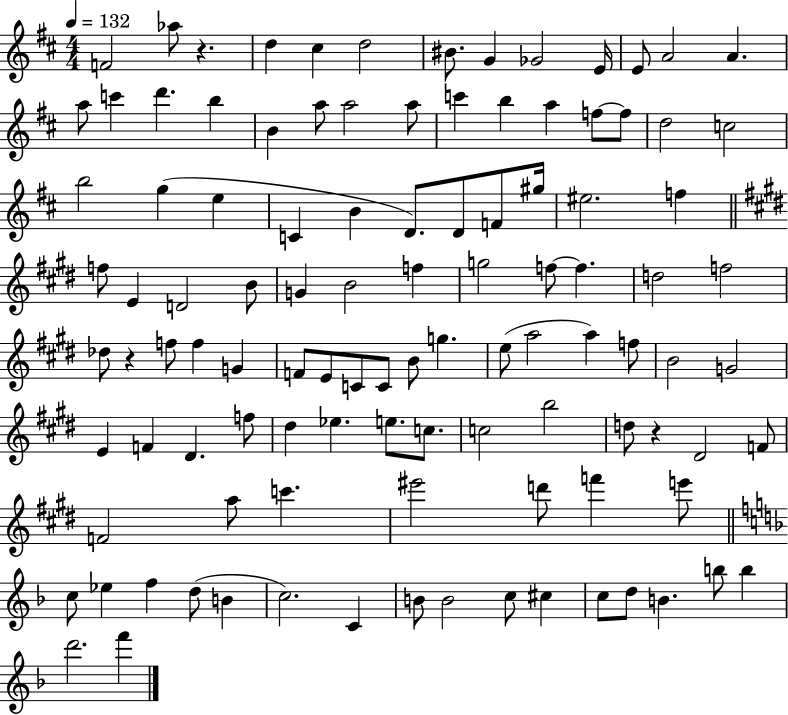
F4/h Ab5/e R/q. D5/q C#5/q D5/h B#4/e. G4/q Gb4/h E4/s E4/e A4/h A4/q. A5/e C6/q D6/q. B5/q B4/q A5/e A5/h A5/e C6/q B5/q A5/q F5/e F5/e D5/h C5/h B5/h G5/q E5/q C4/q B4/q D4/e. D4/e F4/e G#5/s E#5/h. F5/q F5/e E4/q D4/h B4/e G4/q B4/h F5/q G5/h F5/e F5/q. D5/h F5/h Db5/e R/q F5/e F5/q G4/q F4/e E4/e C4/e C4/e B4/e G5/q. E5/e A5/h A5/q F5/e B4/h G4/h E4/q F4/q D#4/q. F5/e D#5/q Eb5/q. E5/e. C5/e. C5/h B5/h D5/e R/q D#4/h F4/e F4/h A5/e C6/q. E#6/h D6/e F6/q E6/e C5/e Eb5/q F5/q D5/e B4/q C5/h. C4/q B4/e B4/h C5/e C#5/q C5/e D5/e B4/q. B5/e B5/q D6/h. F6/q